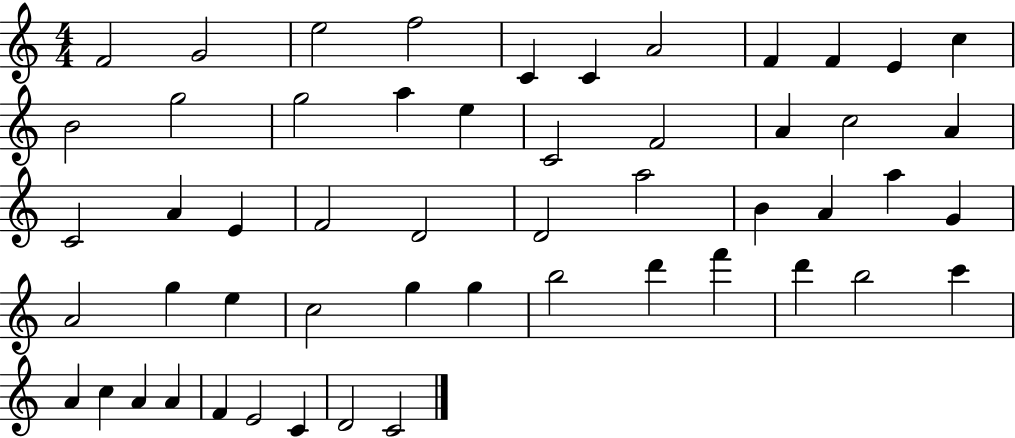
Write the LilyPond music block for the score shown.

{
  \clef treble
  \numericTimeSignature
  \time 4/4
  \key c \major
  f'2 g'2 | e''2 f''2 | c'4 c'4 a'2 | f'4 f'4 e'4 c''4 | \break b'2 g''2 | g''2 a''4 e''4 | c'2 f'2 | a'4 c''2 a'4 | \break c'2 a'4 e'4 | f'2 d'2 | d'2 a''2 | b'4 a'4 a''4 g'4 | \break a'2 g''4 e''4 | c''2 g''4 g''4 | b''2 d'''4 f'''4 | d'''4 b''2 c'''4 | \break a'4 c''4 a'4 a'4 | f'4 e'2 c'4 | d'2 c'2 | \bar "|."
}